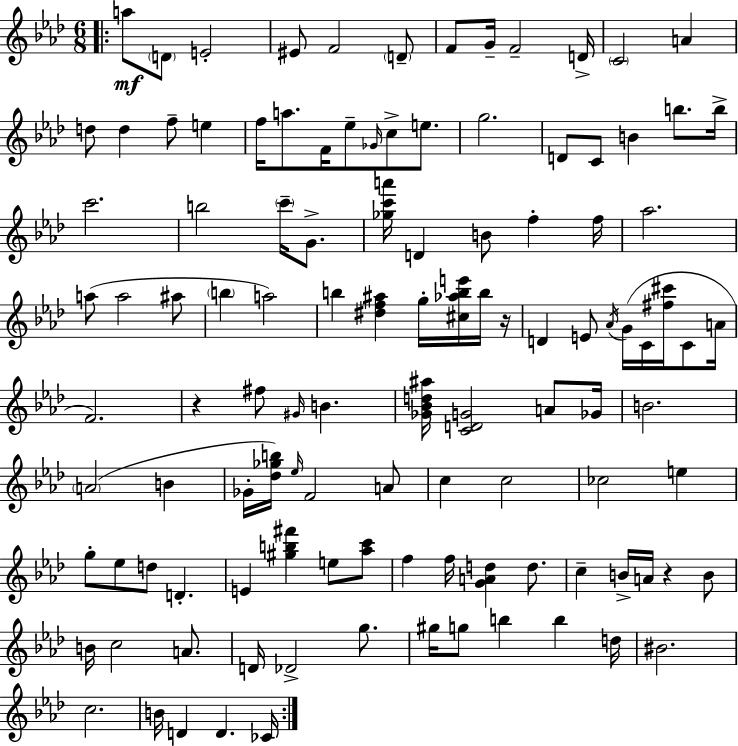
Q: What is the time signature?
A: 6/8